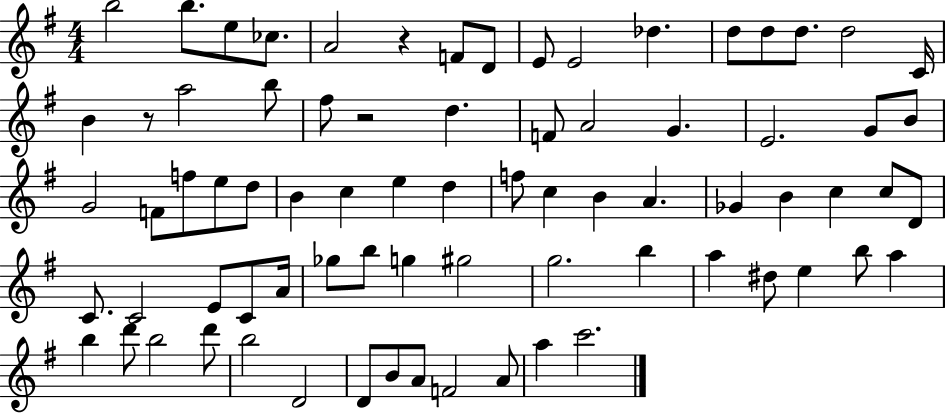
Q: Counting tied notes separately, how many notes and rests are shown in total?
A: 76